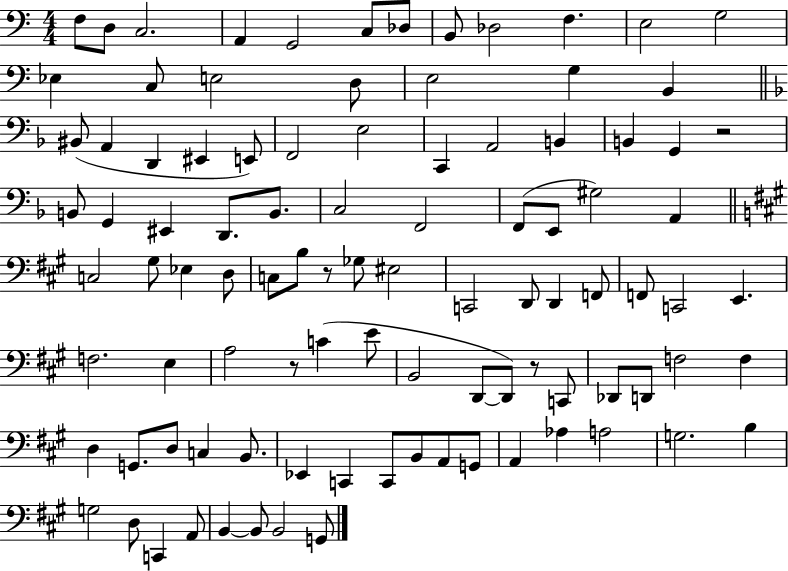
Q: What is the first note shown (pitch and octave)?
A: F3